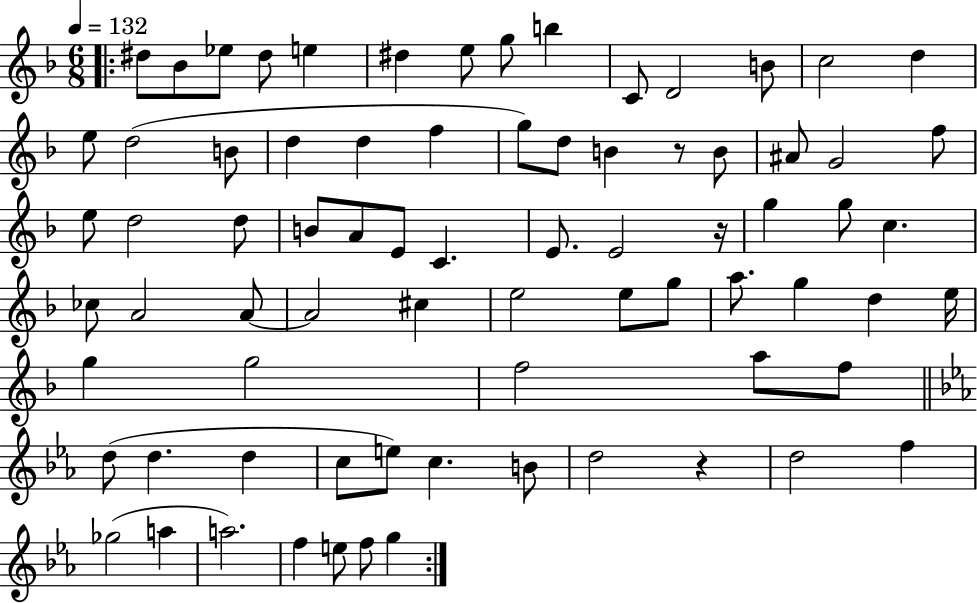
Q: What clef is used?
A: treble